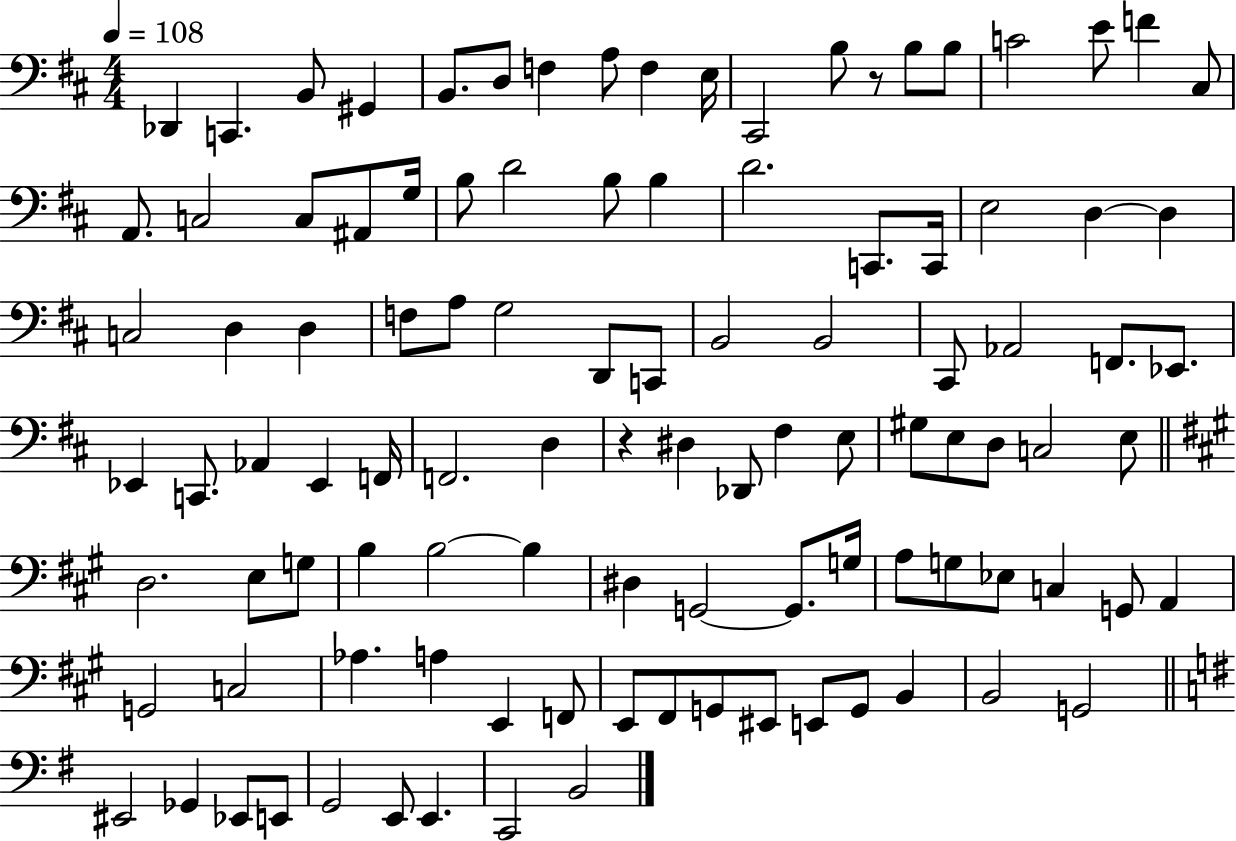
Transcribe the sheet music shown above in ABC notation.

X:1
T:
M:4/4
L:1/8
Q:1/4=108
K:D clef=bass
_D,,2 =C,,3 B,, ^G,,2 | B,,3/2 D, =F,2 A, =F,2 E,/2 | C,,4 B, z B, B, | =C4 E =F2 ^C, |
A,,3/2 =C,4 =C, ^A,, G,/2 | B, D4 B, B,2 | D6 =C,,3/2 =C,,/2 | E,4 D,2- D,2 |
=C,4 D,2 D,2 | =F, A, G,4 D,, =C,, | B,,4 B,,4 | C,, _A,,4 =F,,3/2 _E,,3/2 |
_E,,2 =C,,3/2 _A,,2 _E,,2 =F,,/2 | =F,,6 D,2 | z2 ^D,2 _D,, F,2 E, | ^G, E, D, =C,4 E, ||
K:A clef=bass
D,6 E, =G, | B,2 B,4- B,2 | ^D,2 =G,,4- =G,,3/2 =G,/2 | A, =G, _E, =C,2 =G,, A,,2 |
=G,,4 =C,4 | _A,3 =A,2 E,,2 =F,, | E,, F,, =G,, ^E,, =E,, =G,, B,,2 | B,,4 =G,,4 ||
K:G clef=bass
^E,,4 _G,,2 _E,, =E,, | G,,4 E,, E,,3 | C,,4 B,,4 |]